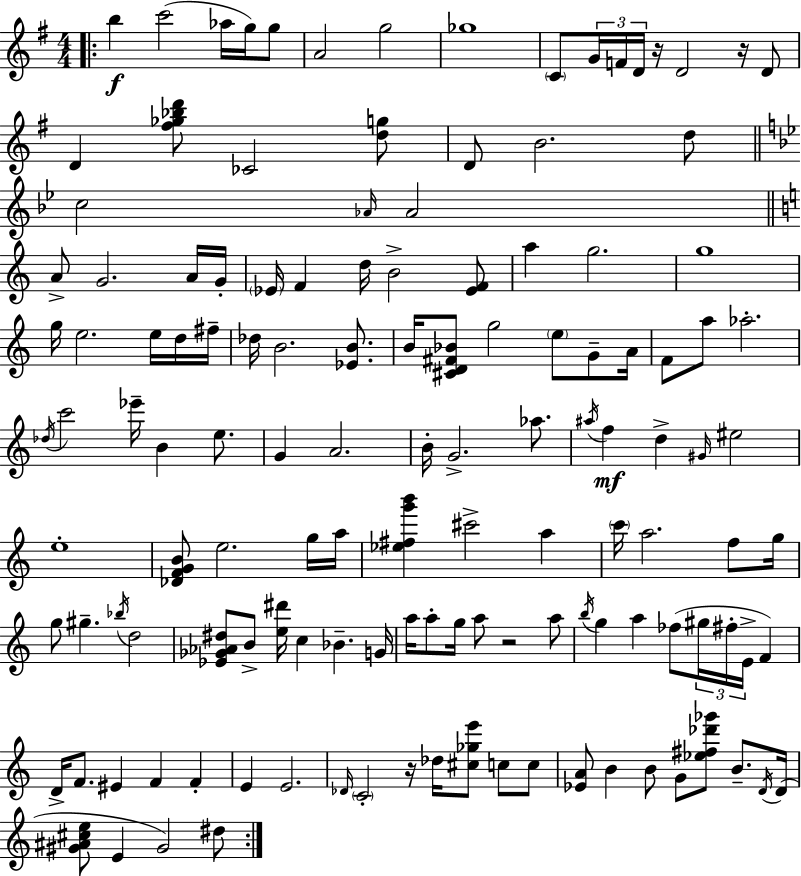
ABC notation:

X:1
T:
M:4/4
L:1/8
K:G
|: !f!b2 (c'4 _a/2 g/2) g | A4 g4 | _g8 | C (3G/2 =F/2 D/2 z/2 D4 z/2 D |
D2 [f_g_bd'] _C4 [d=g] | D B6 d ||
K:Bb
c4 {_A/2} _A4 ||
K:C
!accent!A G6 A/2 .G/2 | _E/2 F2 d/2 !accent!B4 [_EF] | a2 g6 | g8 |
g/2 e6 e/2 d/2 !tenuto!^f/2 | _d/2 B6 [_EB]3/2 | B/2 [^CD^F_B] g4 e !tenuto!G A/2 | F a ._a6 |
{/_d/2} c'4 !tenuto!_e'/2 B2 =e3/2 | G2 A6 | .B/2 !accent!G6 _a3/2 | {/^a/2} !mf!f2 !accent!d2 {^G/2} ^e4 |
.e8 | [_DFGB] e6 g/2 a/2 | [_e^fg'b']2 !accent!^c'4 a2 | c'/2 a6 f g/2 |
g !tenuto!^g3 {/_b/2} d4 | [_E_G_A^d] !accent!B [=e^d']/2 c2 !tenuto!_B3 =G/2 | a/2 .a g/2 a z4 a | {/b/2} g2 a2 (_f (3^g/2 .^f/2 !accent!E/2 =F2) |
!accent!D/2 F3/2 ^E2 F2 .F2 | E2 E6 | {_D/2} .C4 z/2 _d/2 [^c_ge'] =c =c | [_EA] B2 B G [_e^f_d'_g'] !tenuto!B3/2 {/=D/2} (=D/2 |
[^G^A^ce] E2 ^G4) ^d :|